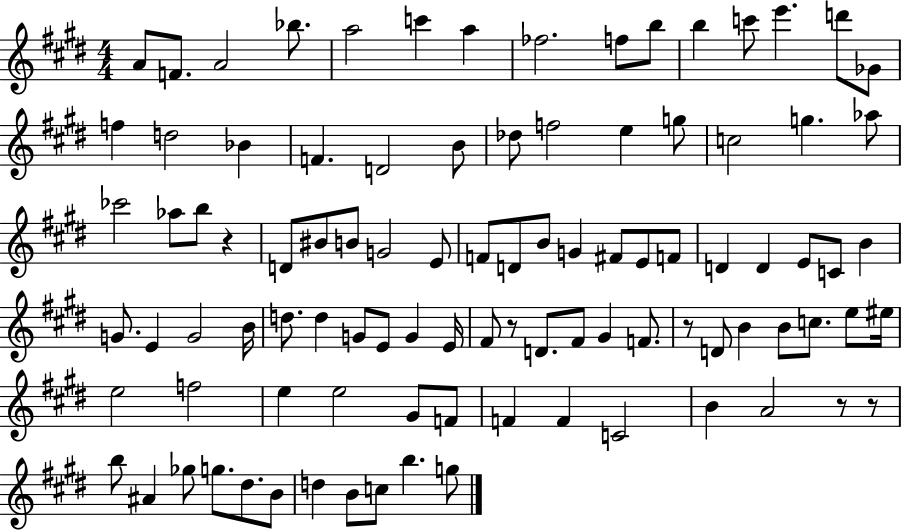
X:1
T:
M:4/4
L:1/8
K:E
A =F3/2 A4 _b3/2 | a4 =c'2 a2 | _f6 =f b | b2 =c' e'3 =d' _G |
=f2 =d4 _B2 | =F3 =D4 B | _d =f4 e2 =g | =c4 =g3 _a |
_c'4 _a b z2 | =D ^B =B =G4 E | =F =D B =G2 ^F E =F | =D2 =D2 E =C B2 |
=G3/2 E2 =G4 B/2 | =d3/2 =d2 =G E =G2 E/2 | F z =D3/2 F G2 =F3/2 | z =D B2 B =c3/2 e ^e/2 |
e4 =f4 | e2 e4 G =F | =F2 =F2 =C4 | B2 A4 z z |
b ^A2 _g =g3/2 d3/2 B | =d2 B =c b3 =g |]